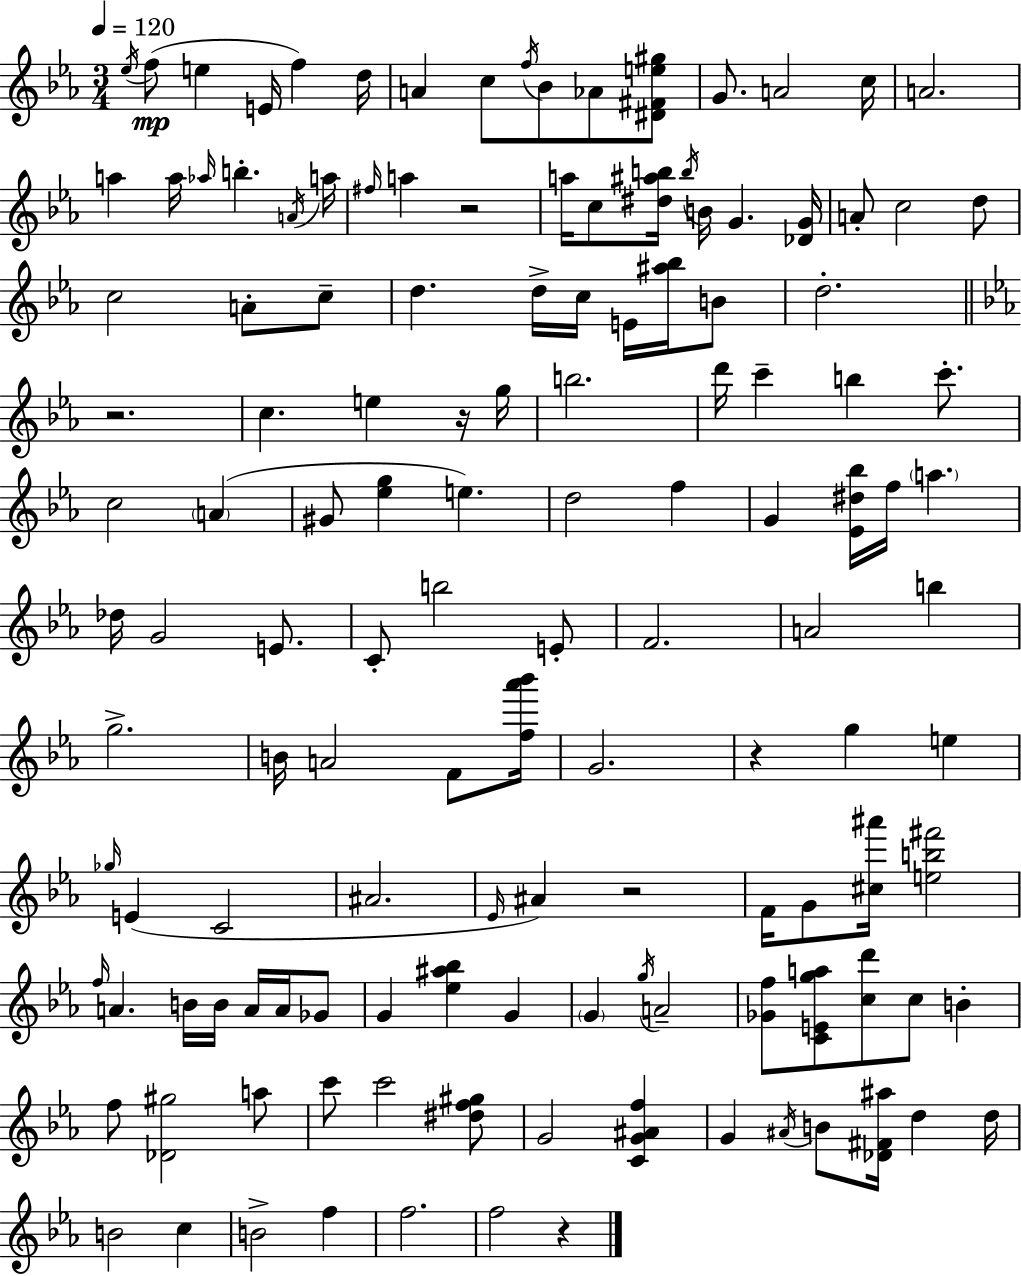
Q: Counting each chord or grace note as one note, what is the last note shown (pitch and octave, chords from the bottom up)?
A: F5